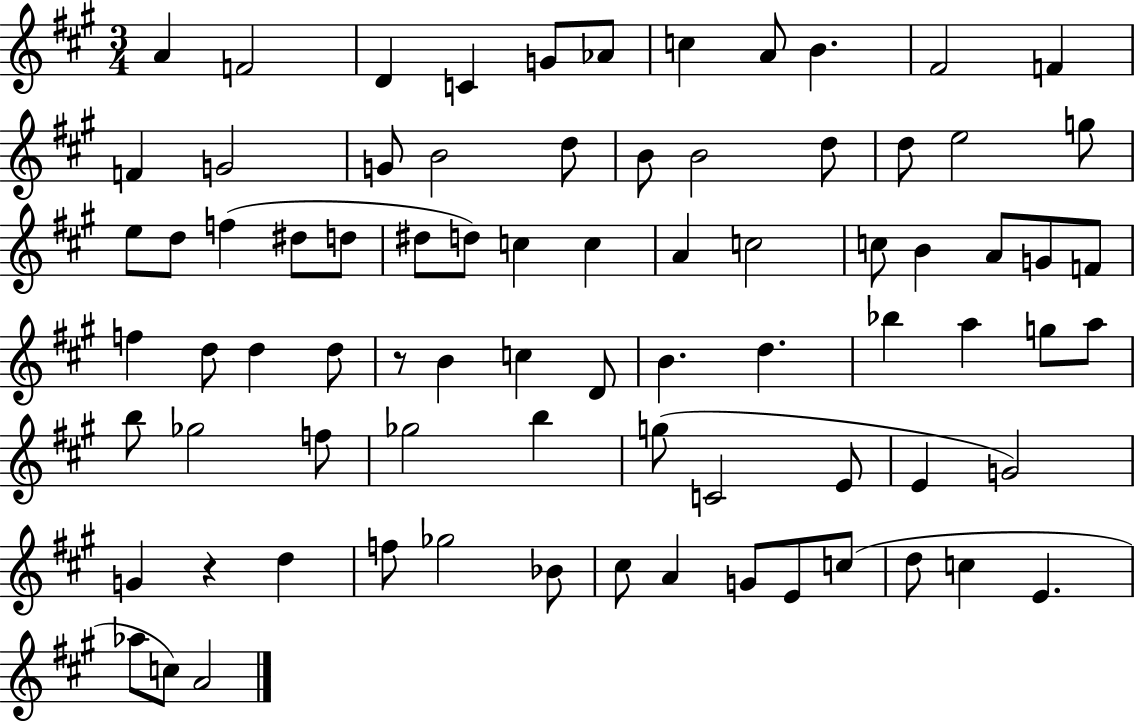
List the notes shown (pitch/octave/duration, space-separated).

A4/q F4/h D4/q C4/q G4/e Ab4/e C5/q A4/e B4/q. F#4/h F4/q F4/q G4/h G4/e B4/h D5/e B4/e B4/h D5/e D5/e E5/h G5/e E5/e D5/e F5/q D#5/e D5/e D#5/e D5/e C5/q C5/q A4/q C5/h C5/e B4/q A4/e G4/e F4/e F5/q D5/e D5/q D5/e R/e B4/q C5/q D4/e B4/q. D5/q. Bb5/q A5/q G5/e A5/e B5/e Gb5/h F5/e Gb5/h B5/q G5/e C4/h E4/e E4/q G4/h G4/q R/q D5/q F5/e Gb5/h Bb4/e C#5/e A4/q G4/e E4/e C5/e D5/e C5/q E4/q. Ab5/e C5/e A4/h